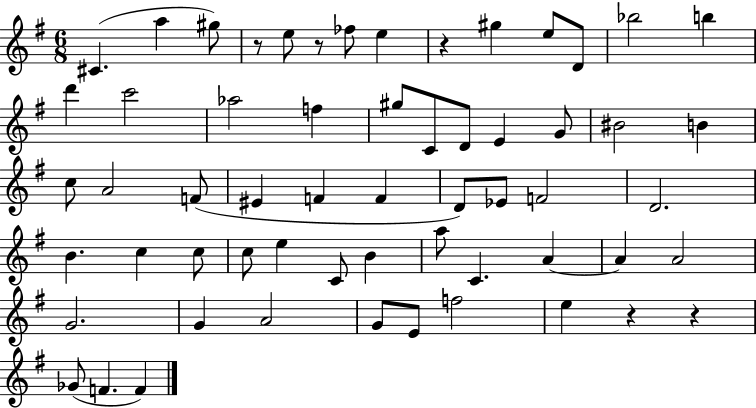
{
  \clef treble
  \numericTimeSignature
  \time 6/8
  \key g \major
  cis'4.( a''4 gis''8) | r8 e''8 r8 fes''8 e''4 | r4 gis''4 e''8 d'8 | bes''2 b''4 | \break d'''4 c'''2 | aes''2 f''4 | gis''8 c'8 d'8 e'4 g'8 | bis'2 b'4 | \break c''8 a'2 f'8( | eis'4 f'4 f'4 | d'8) ees'8 f'2 | d'2. | \break b'4. c''4 c''8 | c''8 e''4 c'8 b'4 | a''8 c'4. a'4~ | a'4 a'2 | \break g'2. | g'4 a'2 | g'8 e'8 f''2 | e''4 r4 r4 | \break ges'8( f'4. f'4) | \bar "|."
}